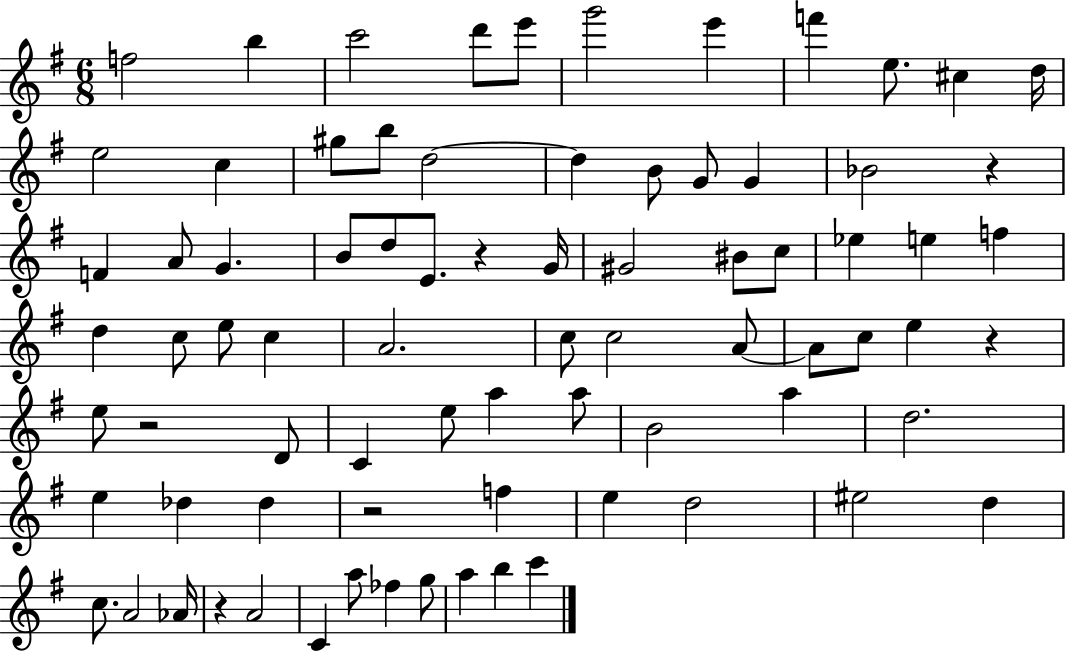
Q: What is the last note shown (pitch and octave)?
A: C6